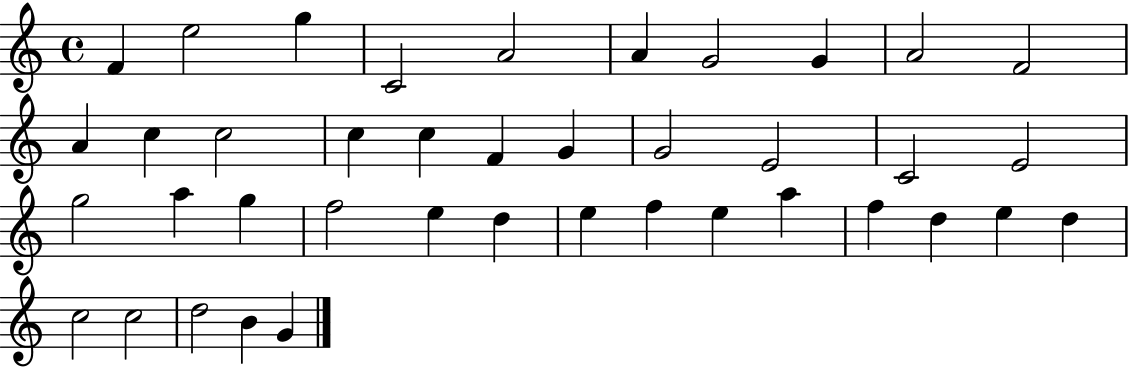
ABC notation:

X:1
T:
M:C
L:1/8
K:C
F2 e4 g2 | C4 A4 | A2 G4 G2 | A4 F4 |
A2 c2 c4 | c2 c2 F2 G2 | G4 E4 | C4 E4 |
g4 a2 g2 | f4 e2 d2 | e2 f2 e2 a2 | f2 d2 e2 d2 |
c4 c4 | d4 B2 G2 |]